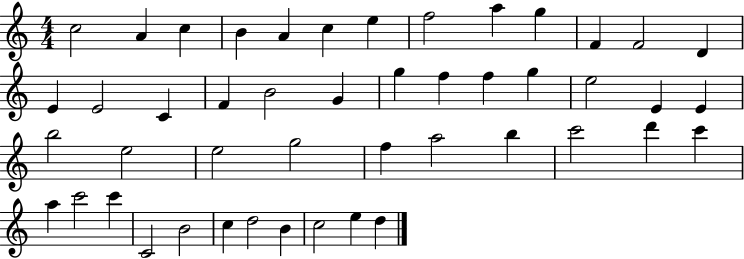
C5/h A4/q C5/q B4/q A4/q C5/q E5/q F5/h A5/q G5/q F4/q F4/h D4/q E4/q E4/h C4/q F4/q B4/h G4/q G5/q F5/q F5/q G5/q E5/h E4/q E4/q B5/h E5/h E5/h G5/h F5/q A5/h B5/q C6/h D6/q C6/q A5/q C6/h C6/q C4/h B4/h C5/q D5/h B4/q C5/h E5/q D5/q